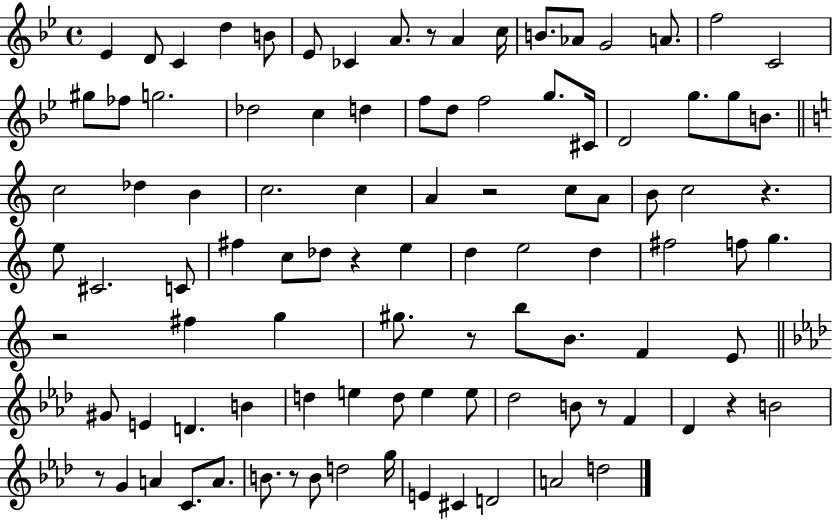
X:1
T:
M:C
L:1/8
K:Bb
E2 D C2 d2 =B | E _C2 A3/2 z A2 =c/2 | =B3/2 _A G4 =A3/2 | f4 C4 |
^g _f =g6 | _d4 c2 =d2 | f d f4 g3/2 ^C/2 | D4 g3/2 g =B3/2 ||
K:Am
c4 _d2 B2 | c6 c2 | A2 z4 c A | B c4 z3 |
e ^C6 =C | ^f2 c _d z2 e2 | d2 e4 d2 | ^f4 =f g3 |
z4 ^f2 g2 | ^g3/2 z b B3/2 F2 E ||
K:Ab
^G =E2 =D3 =B2 | =d2 =e2 =d =e2 =e | d4 =B z F2 | D2 z2 =B4 |
z G2 =A2 C3/2 =A3/2 | =B3/2 z =B =d4 g/2 | =E2 ^C2 =D4 | =A4 =d4 |]